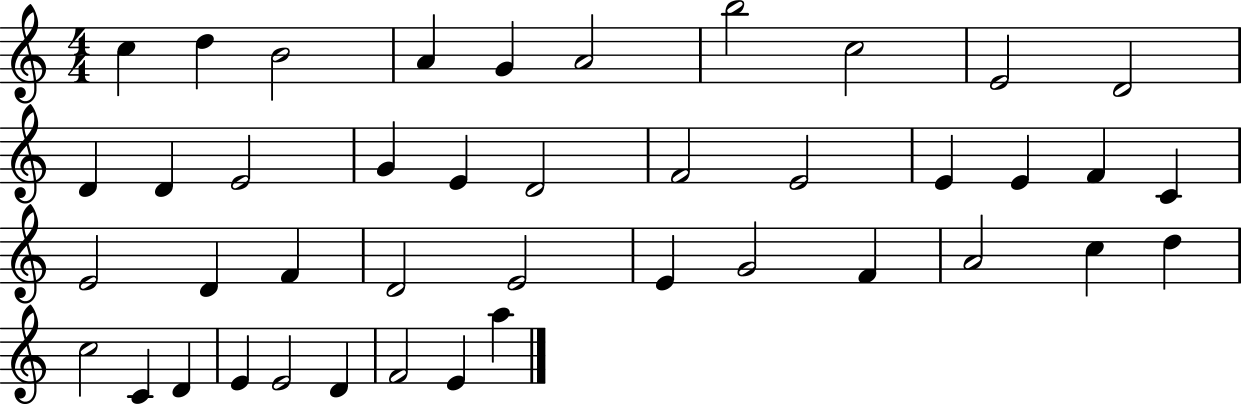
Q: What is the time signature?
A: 4/4